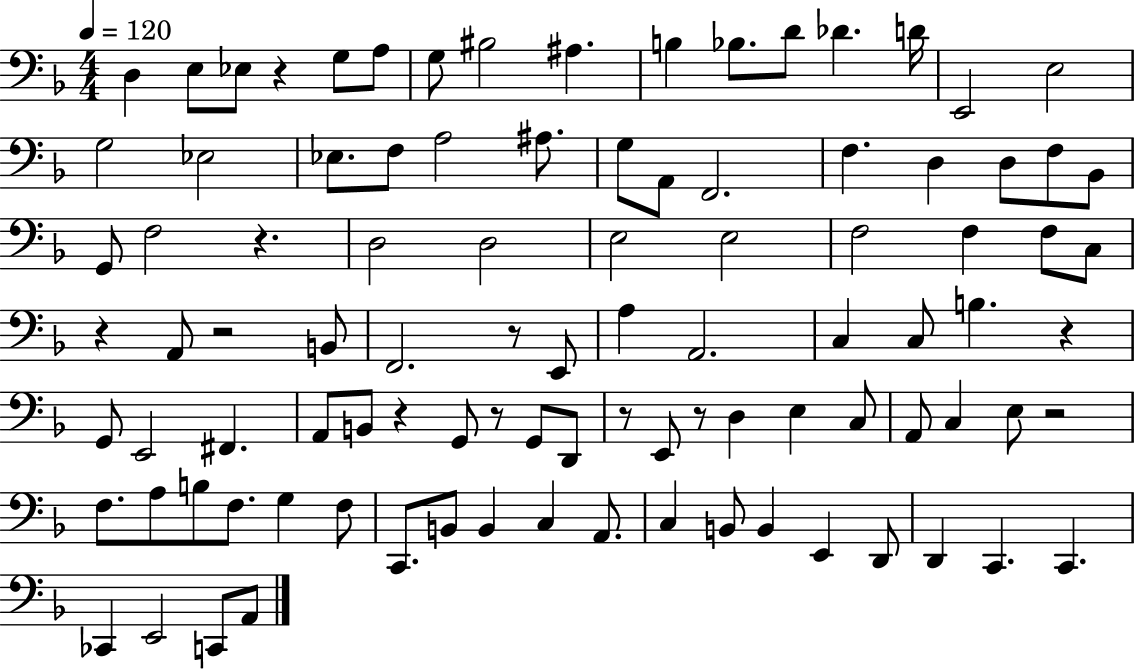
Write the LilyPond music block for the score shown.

{
  \clef bass
  \numericTimeSignature
  \time 4/4
  \key f \major
  \tempo 4 = 120
  d4 e8 ees8 r4 g8 a8 | g8 bis2 ais4. | b4 bes8. d'8 des'4. d'16 | e,2 e2 | \break g2 ees2 | ees8. f8 a2 ais8. | g8 a,8 f,2. | f4. d4 d8 f8 bes,8 | \break g,8 f2 r4. | d2 d2 | e2 e2 | f2 f4 f8 c8 | \break r4 a,8 r2 b,8 | f,2. r8 e,8 | a4 a,2. | c4 c8 b4. r4 | \break g,8 e,2 fis,4. | a,8 b,8 r4 g,8 r8 g,8 d,8 | r8 e,8 r8 d4 e4 c8 | a,8 c4 e8 r2 | \break f8. a8 b8 f8. g4 f8 | c,8. b,8 b,4 c4 a,8. | c4 b,8 b,4 e,4 d,8 | d,4 c,4. c,4. | \break ces,4 e,2 c,8 a,8 | \bar "|."
}